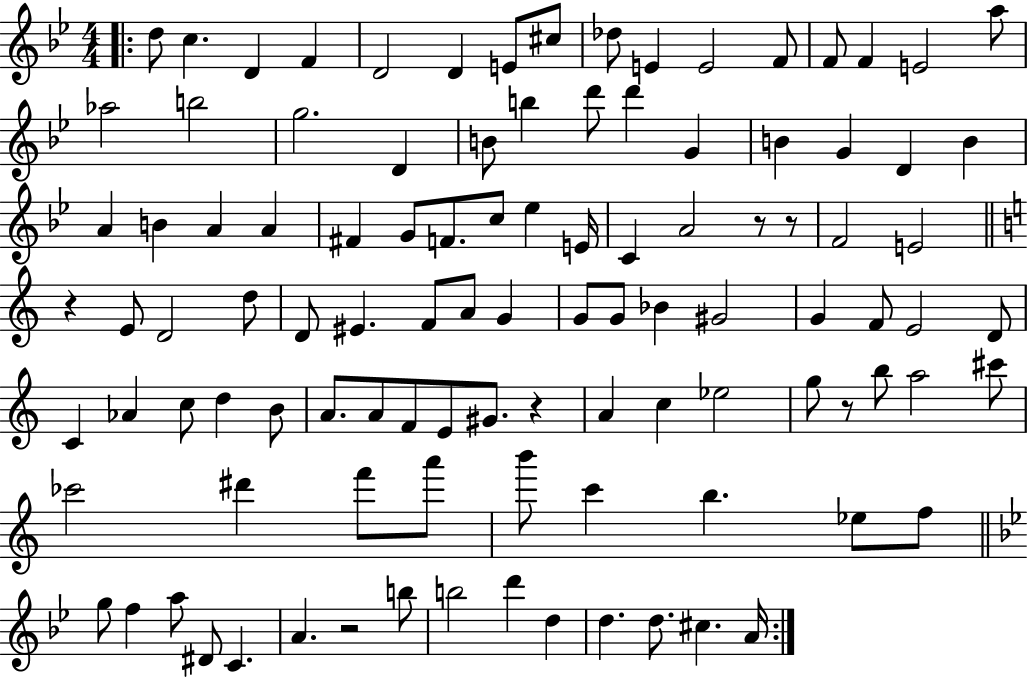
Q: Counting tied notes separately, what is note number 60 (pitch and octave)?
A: C4